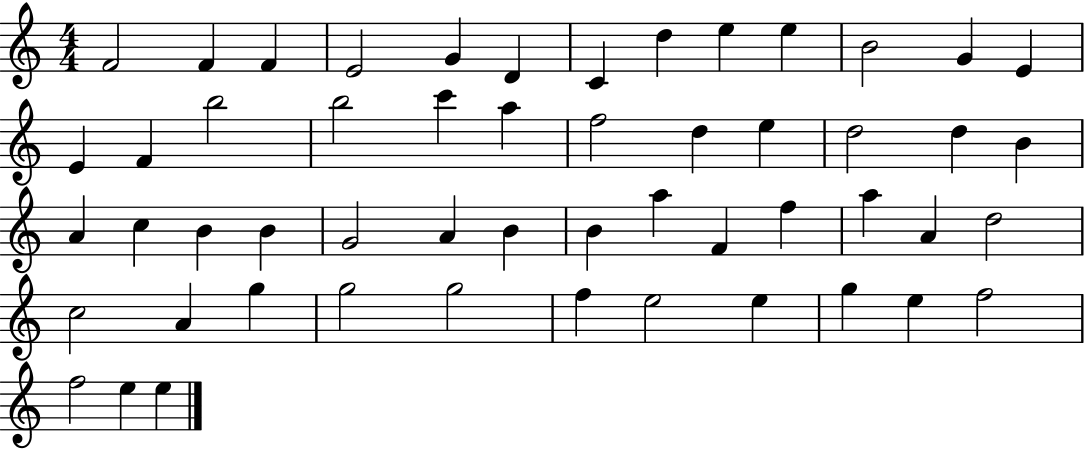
F4/h F4/q F4/q E4/h G4/q D4/q C4/q D5/q E5/q E5/q B4/h G4/q E4/q E4/q F4/q B5/h B5/h C6/q A5/q F5/h D5/q E5/q D5/h D5/q B4/q A4/q C5/q B4/q B4/q G4/h A4/q B4/q B4/q A5/q F4/q F5/q A5/q A4/q D5/h C5/h A4/q G5/q G5/h G5/h F5/q E5/h E5/q G5/q E5/q F5/h F5/h E5/q E5/q